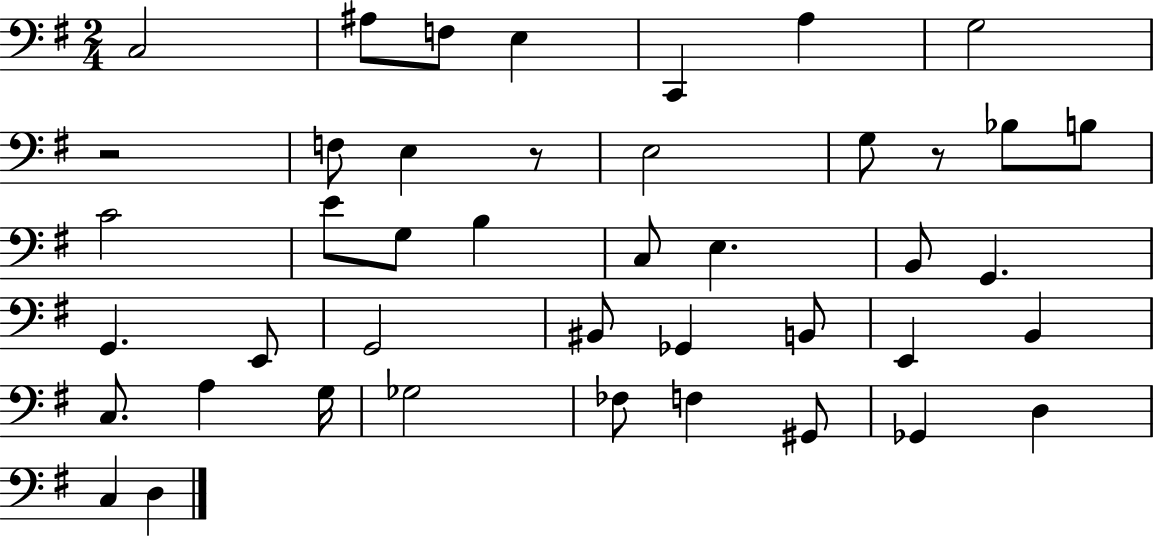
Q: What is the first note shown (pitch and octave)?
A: C3